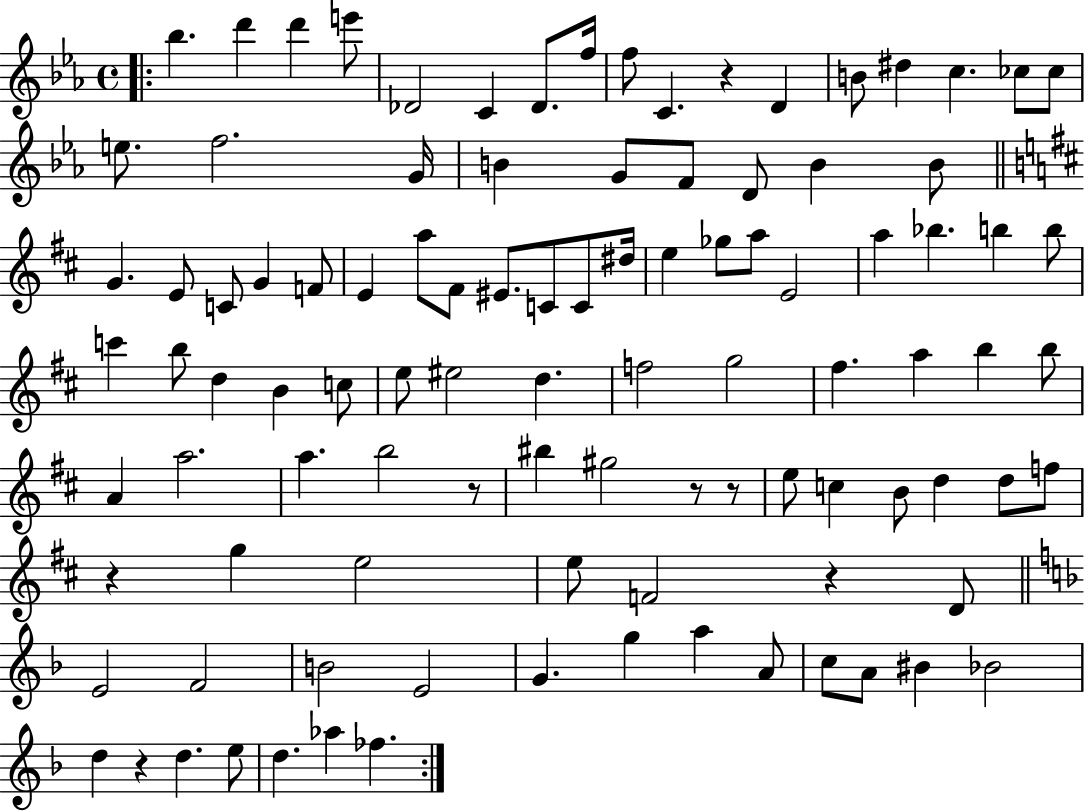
X:1
T:
M:C
L:1/8
K:Eb
|: b3 d'2 d'2 =e' | _D4 C2 _D3/2 f/2 | f C3 z2 D2 | =B ^d2 c3 _c _c |
=e3/2 f6 G/2 | =B2 G F D =B2 =B ||
K:Bm
G3 E =C G2 =F | E2 a F ^E3/2 =C =C ^d/2 | e2 _g a E4 | a2 _b3 =b2 =b |
=c'2 b d2 B2 =c | e ^e4 d3 | =f4 g4 | f3 a2 b2 b |
A2 a6 | a3 b4 z | ^b2 ^g4 z z | e =c2 B d2 d =f |
z2 g2 e4 | e =F4 z2 D ||
K:F
E4 F4 | =B4 E4 | G3 g2 a2 A | c A ^B2 _B4 |
d2 z2 d3 e | d3 _a2 _f3 :|